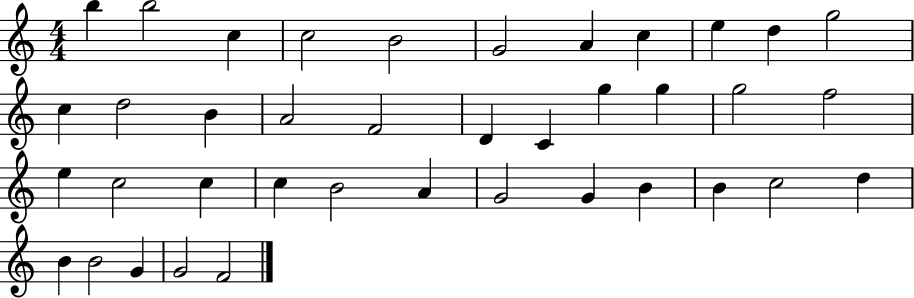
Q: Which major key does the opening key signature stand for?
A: C major